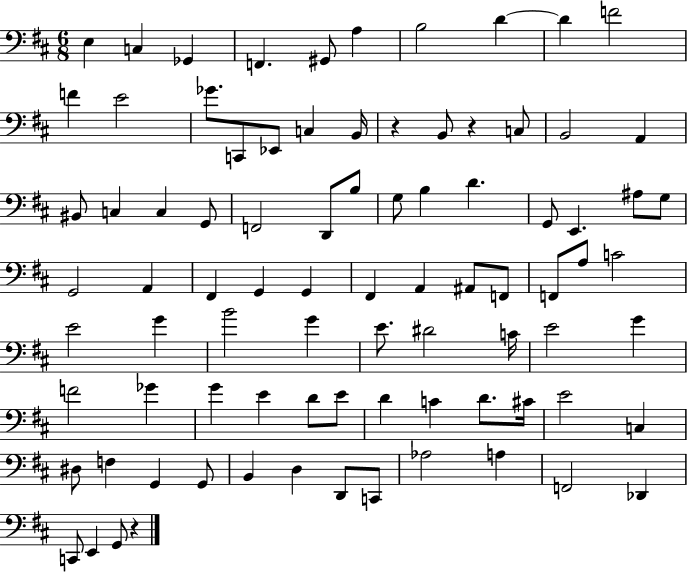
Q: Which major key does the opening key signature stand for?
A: D major